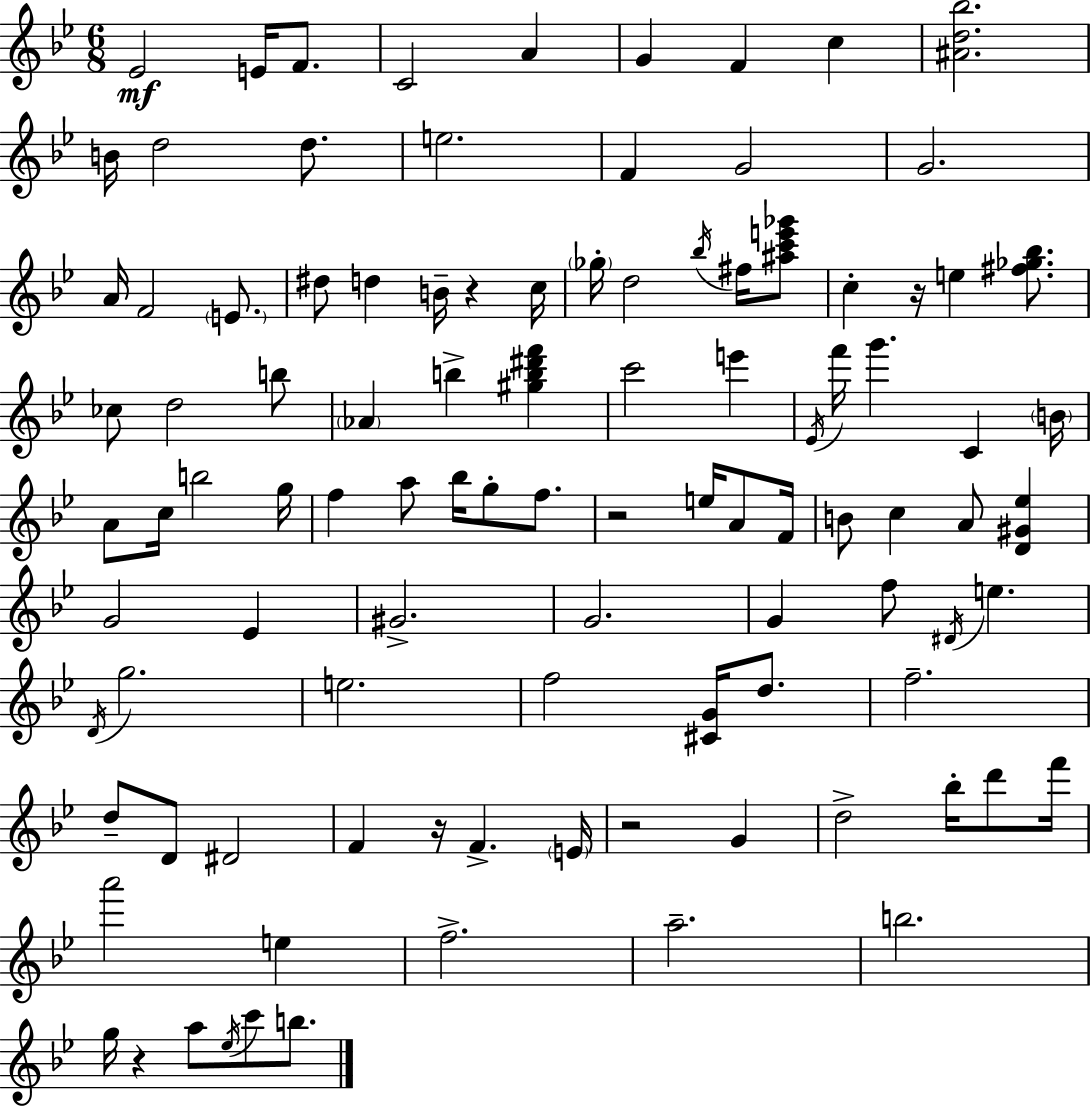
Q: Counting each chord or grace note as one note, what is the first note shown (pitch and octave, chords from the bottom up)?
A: Eb4